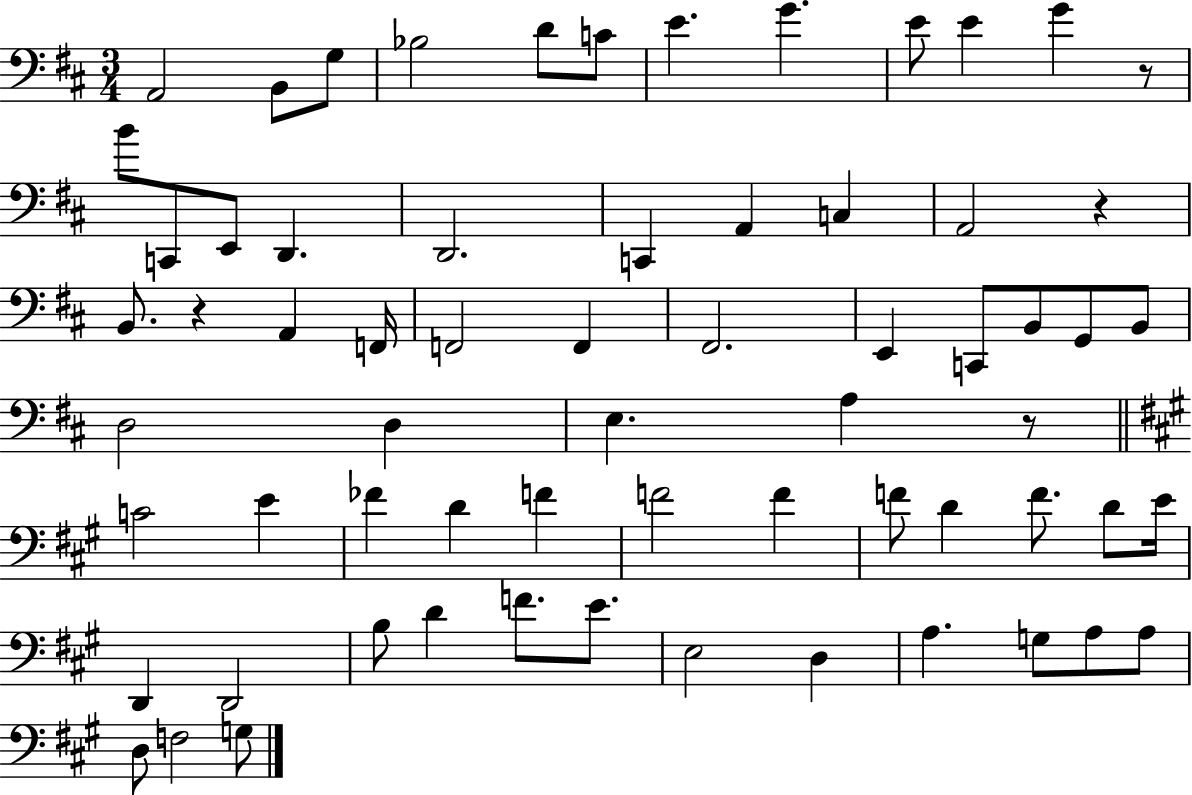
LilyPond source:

{
  \clef bass
  \numericTimeSignature
  \time 3/4
  \key d \major
  a,2 b,8 g8 | bes2 d'8 c'8 | e'4. g'4. | e'8 e'4 g'4 r8 | \break b'8 c,8 e,8 d,4. | d,2. | c,4 a,4 c4 | a,2 r4 | \break b,8. r4 a,4 f,16 | f,2 f,4 | fis,2. | e,4 c,8 b,8 g,8 b,8 | \break d2 d4 | e4. a4 r8 | \bar "||" \break \key a \major c'2 e'4 | fes'4 d'4 f'4 | f'2 f'4 | f'8 d'4 f'8. d'8 e'16 | \break d,4 d,2 | b8 d'4 f'8. e'8. | e2 d4 | a4. g8 a8 a8 | \break d8 f2 g8 | \bar "|."
}